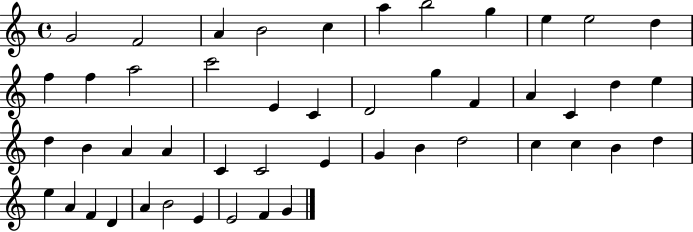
G4/h F4/h A4/q B4/h C5/q A5/q B5/h G5/q E5/q E5/h D5/q F5/q F5/q A5/h C6/h E4/q C4/q D4/h G5/q F4/q A4/q C4/q D5/q E5/q D5/q B4/q A4/q A4/q C4/q C4/h E4/q G4/q B4/q D5/h C5/q C5/q B4/q D5/q E5/q A4/q F4/q D4/q A4/q B4/h E4/q E4/h F4/q G4/q